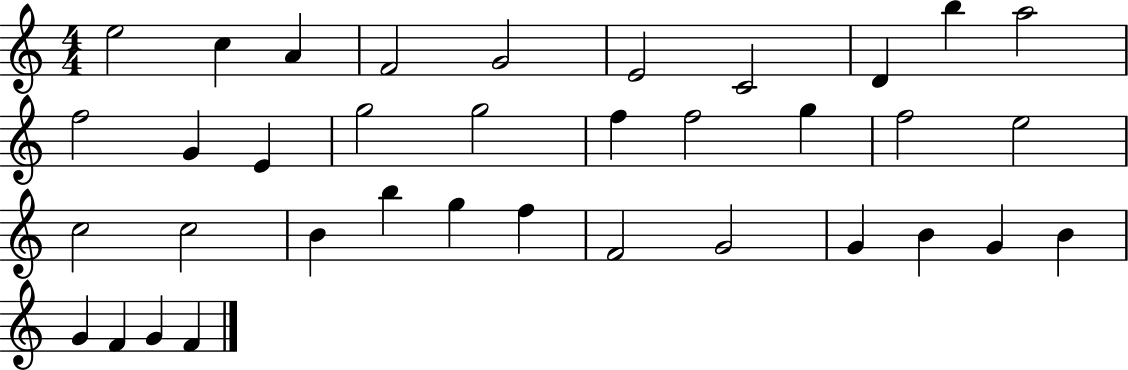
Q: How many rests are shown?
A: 0